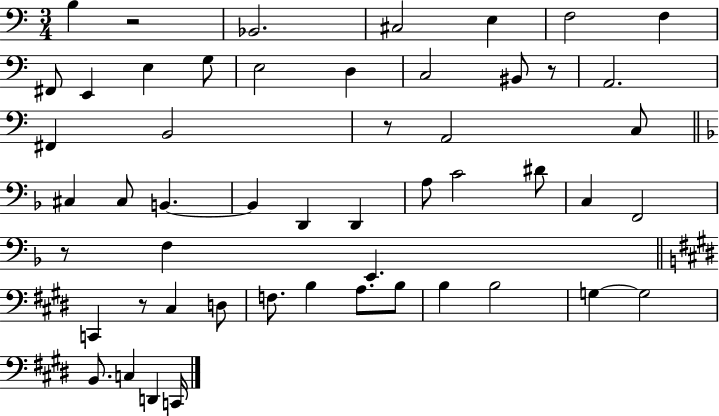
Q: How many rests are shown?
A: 5